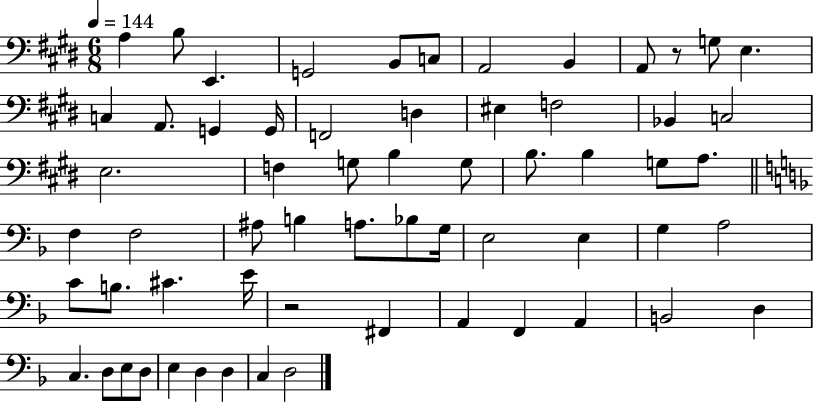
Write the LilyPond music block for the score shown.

{
  \clef bass
  \numericTimeSignature
  \time 6/8
  \key e \major
  \tempo 4 = 144
  a4 b8 e,4. | g,2 b,8 c8 | a,2 b,4 | a,8 r8 g8 e4. | \break c4 a,8. g,4 g,16 | f,2 d4 | eis4 f2 | bes,4 c2 | \break e2. | f4 g8 b4 g8 | b8. b4 g8 a8. | \bar "||" \break \key f \major f4 f2 | ais8 b4 a8. bes8 g16 | e2 e4 | g4 a2 | \break c'8 b8. cis'4. e'16 | r2 fis,4 | a,4 f,4 a,4 | b,2 d4 | \break c4. d8 e8 d8 | e4 d4 d4 | c4 d2 | \bar "|."
}